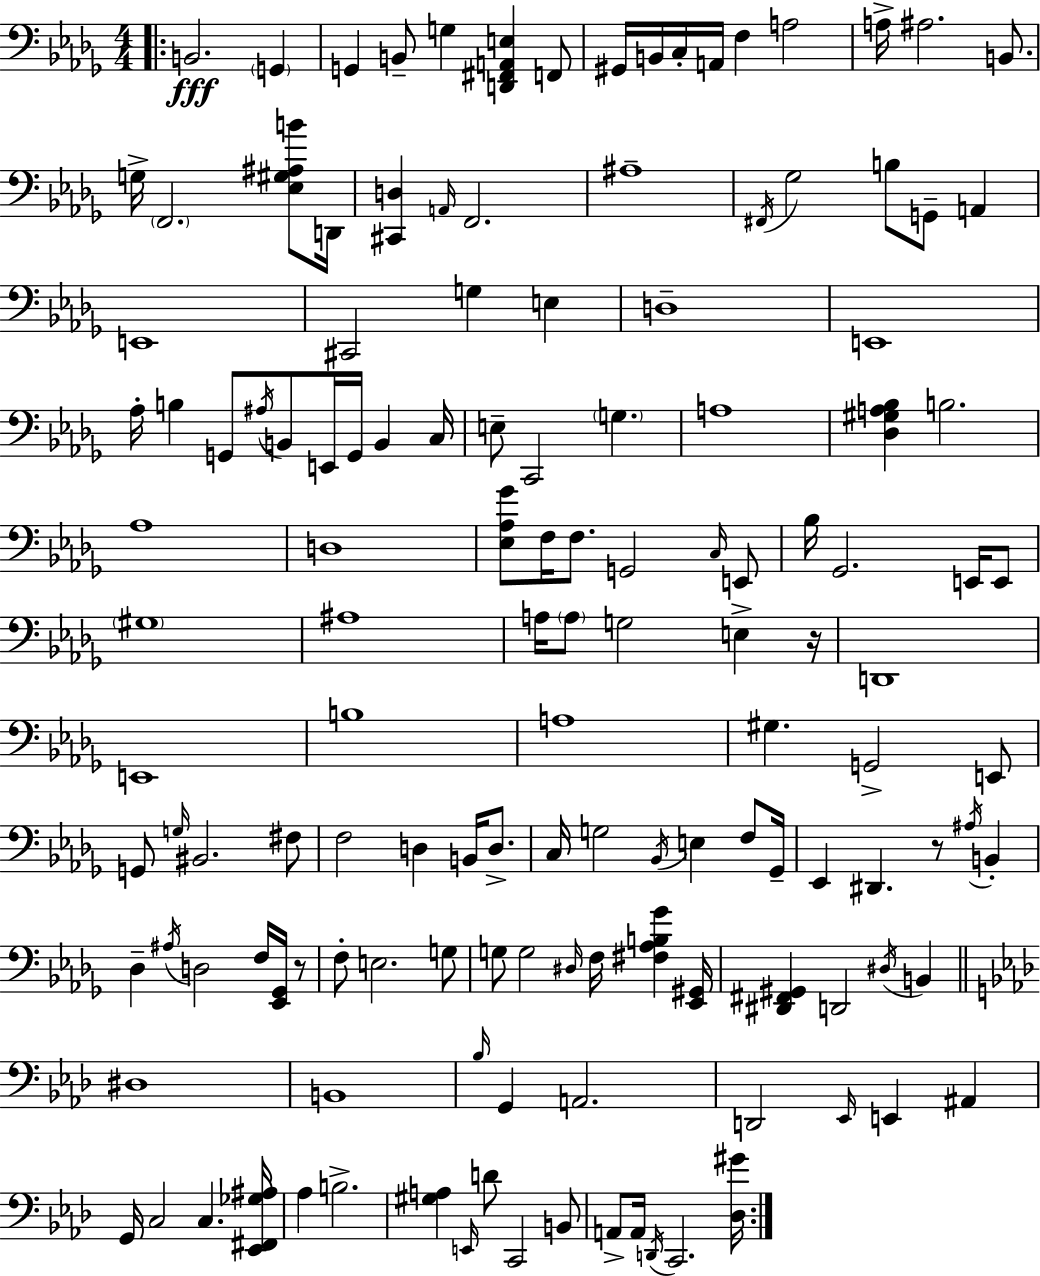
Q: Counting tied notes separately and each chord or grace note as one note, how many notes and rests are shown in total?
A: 139